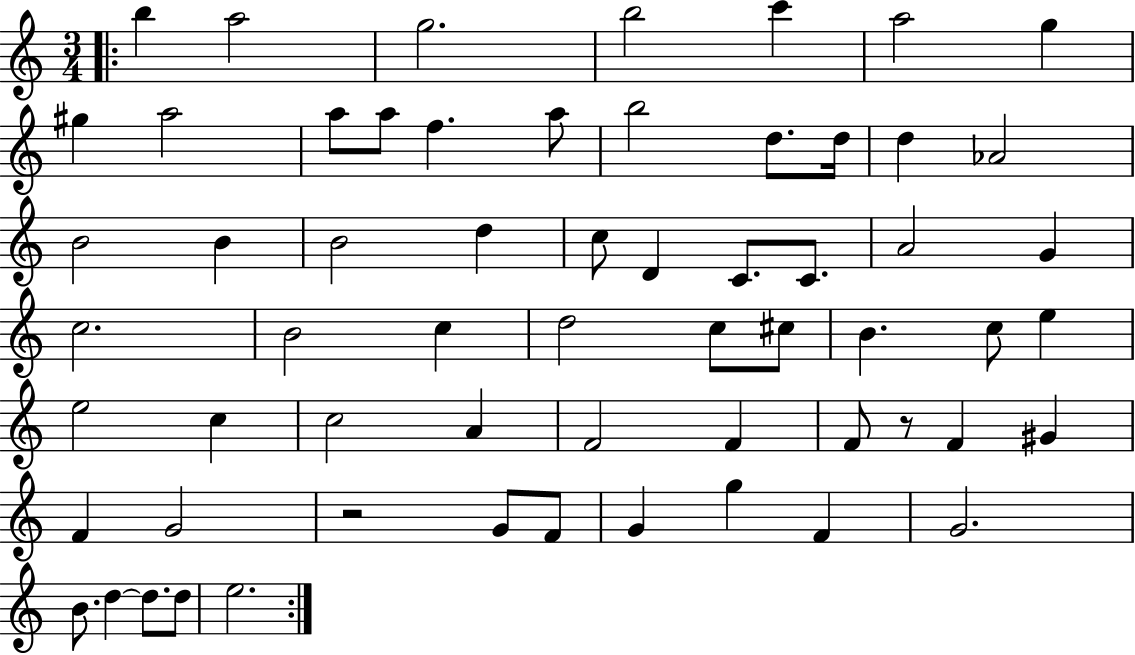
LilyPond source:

{
  \clef treble
  \numericTimeSignature
  \time 3/4
  \key c \major
  \repeat volta 2 { \bar ".|:" b''4 a''2 | g''2. | b''2 c'''4 | a''2 g''4 | \break gis''4 a''2 | a''8 a''8 f''4. a''8 | b''2 d''8. d''16 | d''4 aes'2 | \break b'2 b'4 | b'2 d''4 | c''8 d'4 c'8. c'8. | a'2 g'4 | \break c''2. | b'2 c''4 | d''2 c''8 cis''8 | b'4. c''8 e''4 | \break e''2 c''4 | c''2 a'4 | f'2 f'4 | f'8 r8 f'4 gis'4 | \break f'4 g'2 | r2 g'8 f'8 | g'4 g''4 f'4 | g'2. | \break b'8. d''4~ d''8. d''8 | e''2. | }
}